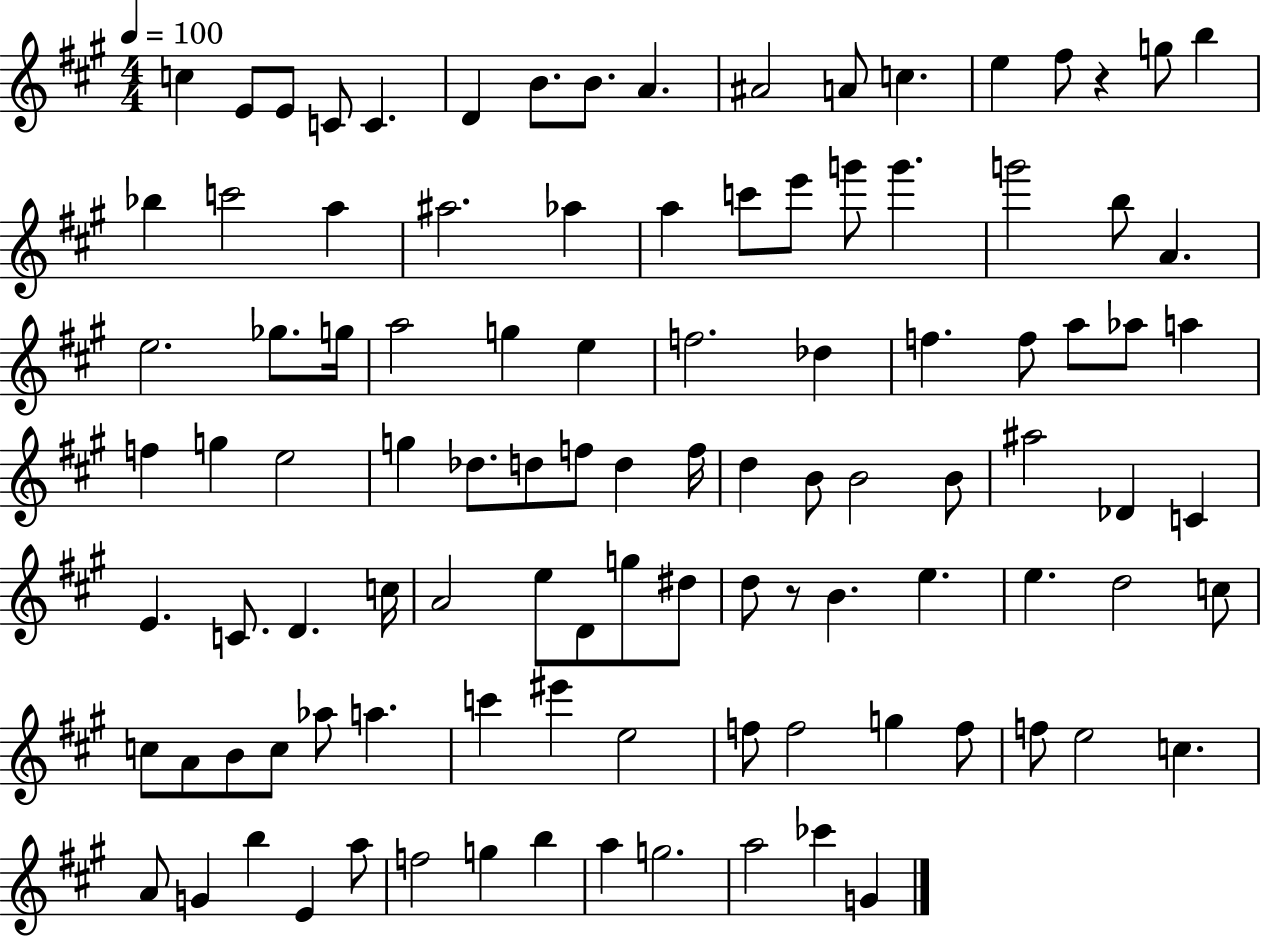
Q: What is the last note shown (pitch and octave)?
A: G4